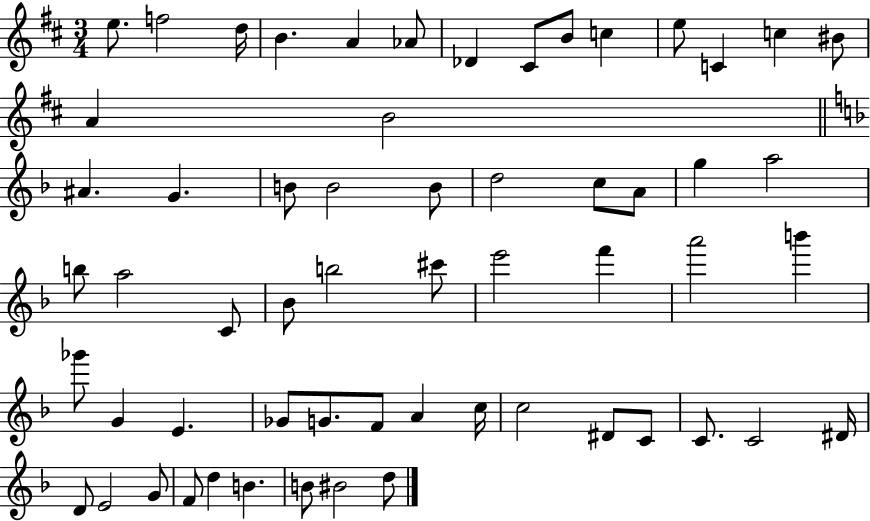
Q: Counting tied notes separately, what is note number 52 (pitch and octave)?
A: E4